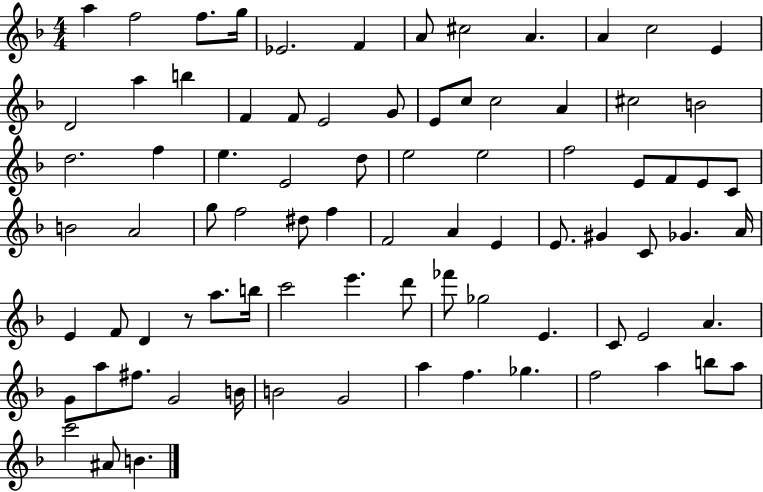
A5/q F5/h F5/e. G5/s Eb4/h. F4/q A4/e C#5/h A4/q. A4/q C5/h E4/q D4/h A5/q B5/q F4/q F4/e E4/h G4/e E4/e C5/e C5/h A4/q C#5/h B4/h D5/h. F5/q E5/q. E4/h D5/e E5/h E5/h F5/h E4/e F4/e E4/e C4/e B4/h A4/h G5/e F5/h D#5/e F5/q F4/h A4/q E4/q E4/e. G#4/q C4/e Gb4/q. A4/s E4/q F4/e D4/q R/e A5/e. B5/s C6/h E6/q. D6/e Fb6/e Gb5/h E4/q. C4/e E4/h A4/q. G4/e A5/e F#5/e. G4/h B4/s B4/h G4/h A5/q F5/q. Gb5/q. F5/h A5/q B5/e A5/e C6/h A#4/e B4/q.